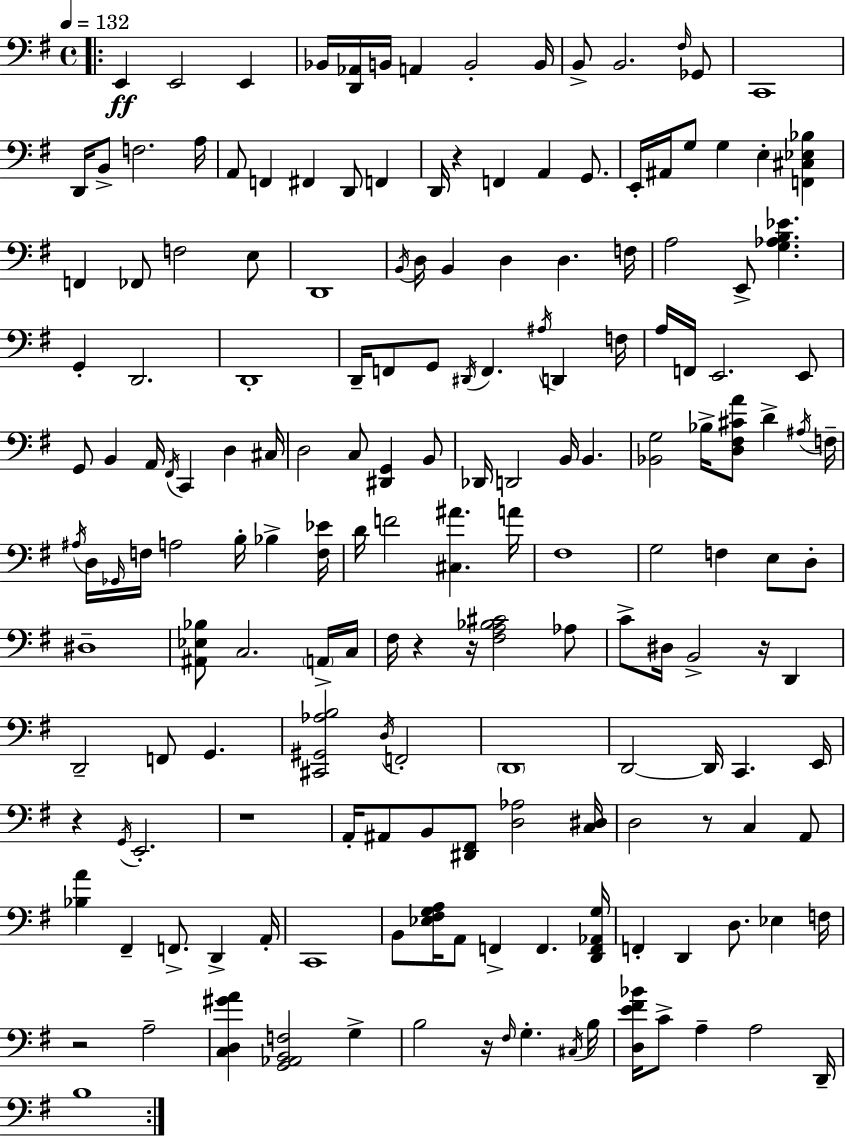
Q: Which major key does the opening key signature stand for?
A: G major